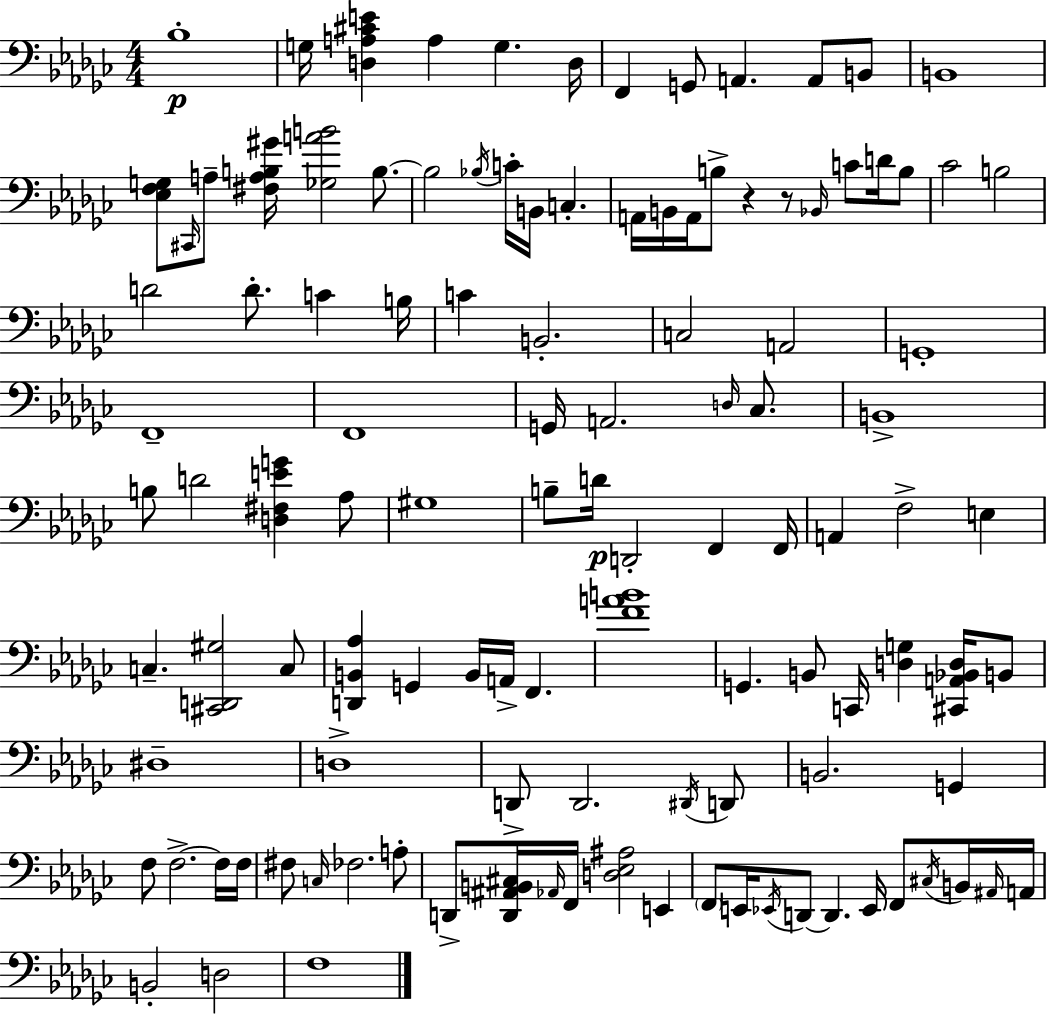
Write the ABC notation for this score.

X:1
T:
M:4/4
L:1/8
K:Ebm clef=bass
!p!.B,8 | =G,/2 [=D,=A,^C=E]2 =A,2 =G,3 =D,/2 | F,,2 =G,, =A,,3 =A,, =B,, | =B,,8 |
[E,F,=G,] {^C,,/2} !tenuto!=A, [^F,=A,=B,^G]/2 [_G,=A=B]4 =B,3/2- | =B,4 {/_B,/2} .=C/2 =B,,/2 .=C,3 | =A,,/2 =B,,/2 =A,,/2 !accent!=B, z2 z {_B,,/2} =C =D/2 =B, | C4 =B,4 |
=D4 .=D3/2 =C2 =B,/2 | =C2 .=B,,6 | =C,4 =A,,4 | .=G,,8 |
!tenuto!F,,8 | F,,8 | =G,,/2 =A,,6 {=D,/2} C,3/2 | !accent!=B,,8 |
=B, =D4 [=D,^F,=E=G]2 A, | ^G,8 | !tenuto!=B, !p!=D/2 .=D,,4 F,,2 F,,/2 | =A,,2 !accent!F,4 =E,2 |
!tenuto!=C,3 [^C,,=D,,^G,]4 =C, | [=D,,=B,,A,]2 =G,,2 =B,,/2 !accent!=A,,/2 F,,3 | [F=A=B]8 | =G,,3 =B,, =C,,/2 [=D,=G,]2 [^C,,=A,,_B,,=D,]/2 =B,, |
!tenuto!^D,8 | !accent!=D,8 | !accent!=D,, =D,,6 {/^D,,/2} =D,, | =B,,6 =G,,2 |
F, !accent!F,6- F,/2 F,/2 | ^F, {=C,/2} _F,6 .=A, | !accent!=D,, [=D,,^A,,=B,,^C,]/2 {_A,,/2} F,,/2 [=D,E,^A,]4 =E,,2 | F,, =E,,/2 {/_E,,/2} =D,,- =D,,3 _E,,/2 F,, {/^C,/2} =B,,/2 {^A,,/2} =A,,/2 |
.=B,,4 =D,4 | F,8 |]